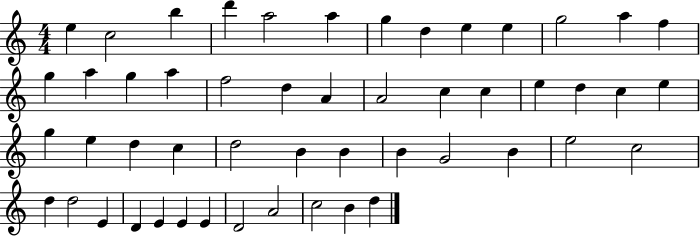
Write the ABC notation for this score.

X:1
T:
M:4/4
L:1/8
K:C
e2 c4 b2 | d'2 a4 a2 | g2 d2 e2 e2 | g4 a2 f2 |
g2 a2 g2 a2 | f4 d2 A2 | A4 c2 c2 | e2 d2 c2 e2 |
g2 e2 d2 c2 | d4 B2 B2 | B2 G4 B2 | e4 c4 |
d2 d4 E2 | D2 E2 E2 E2 | D4 A4 | c4 B2 d2 |]